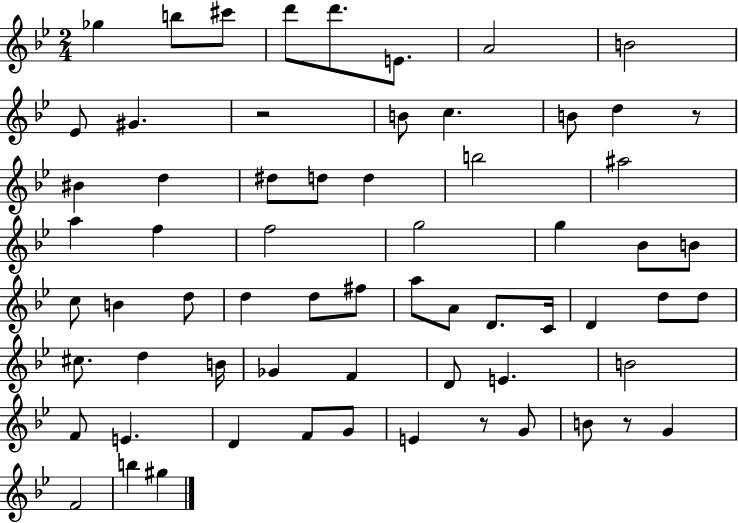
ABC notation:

X:1
T:
M:2/4
L:1/8
K:Bb
_g2 =b ^c' | d' d'3/2 =E3/2 | A4 | =B4 |
E ^G3 | z4 | =B c3 | =B d2 z |
^B2 d2 | ^d =d =d2 | =b4 | ^a4 |
a2 f2 | f4 | g4 | g2 B =B |
c =B2 d | d2 d ^f | a A D3/2 C/2 | D2 d d |
^c3/2 d2 =B/2 | _G2 F2 | D =E3 | =B4 |
F =E3 | D2 F G | =E2 z G | =B z G2 |
F4 | =b2 ^g2 |]